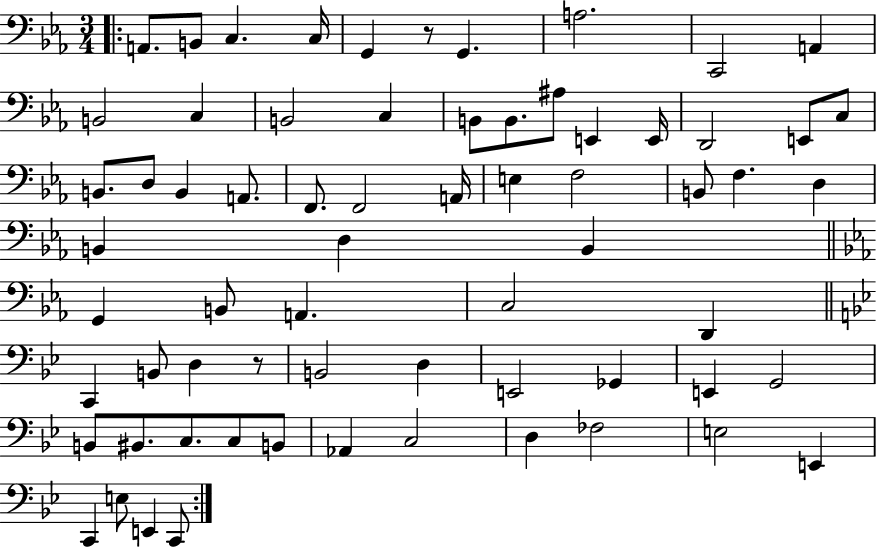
A2/e. B2/e C3/q. C3/s G2/q R/e G2/q. A3/h. C2/h A2/q B2/h C3/q B2/h C3/q B2/e B2/e. A#3/e E2/q E2/s D2/h E2/e C3/e B2/e. D3/e B2/q A2/e. F2/e. F2/h A2/s E3/q F3/h B2/e F3/q. D3/q B2/q D3/q B2/q G2/q B2/e A2/q. C3/h D2/q C2/q B2/e D3/q R/e B2/h D3/q E2/h Gb2/q E2/q G2/h B2/e B#2/e. C3/e. C3/e B2/e Ab2/q C3/h D3/q Fb3/h E3/h E2/q C2/q E3/e E2/q C2/e